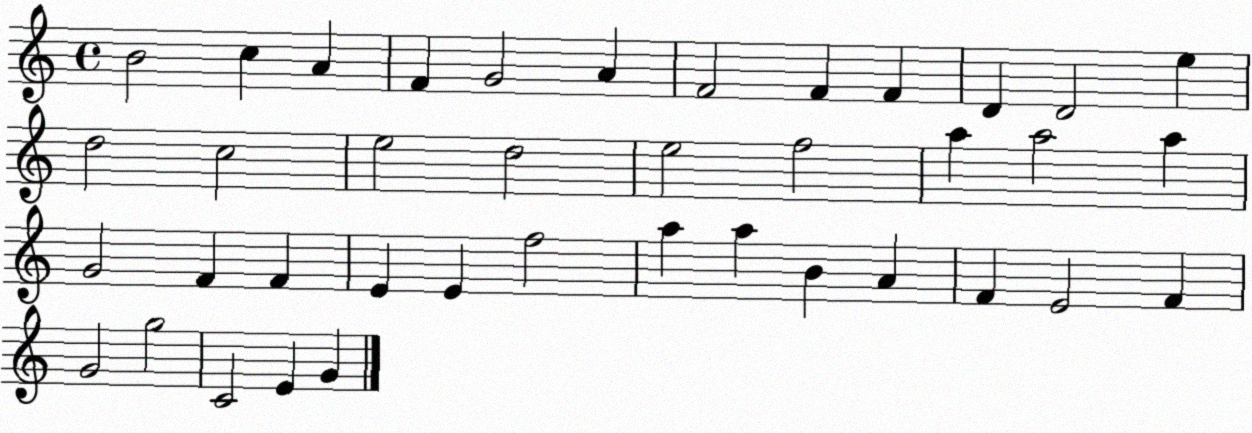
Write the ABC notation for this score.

X:1
T:
M:C
L:1/8
K:C
B4 c2 A2 | F2 G4 A2 | F4 F2 F2 | D2 D4 e2 |
d4 c4 | e4 d4 | e4 f4 | a2 a4 a2 |
G4 F2 F2 | E2 E2 f4 | a2 a2 B2 A2 | F2 E4 F2 |
G4 g4 | C4 E2 G2 |]